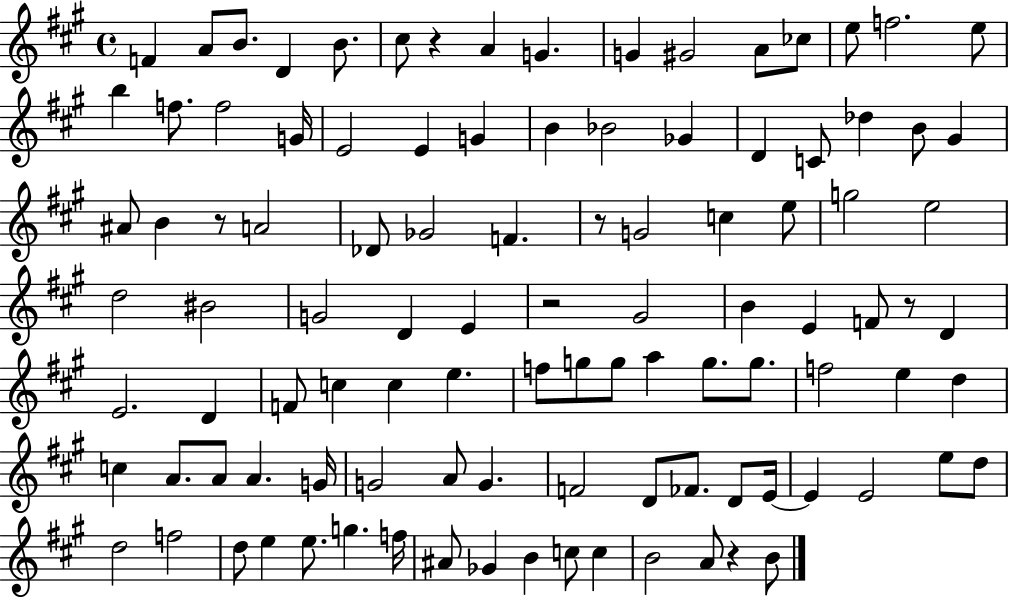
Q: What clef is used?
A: treble